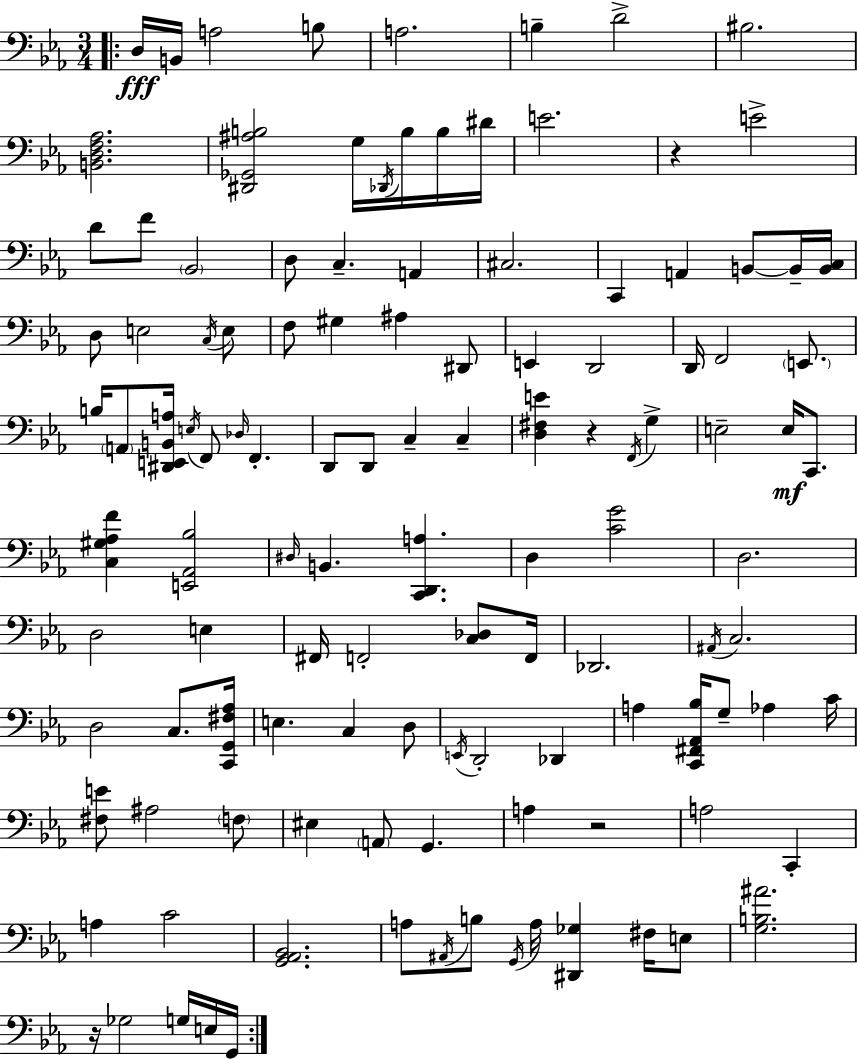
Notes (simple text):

D3/s B2/s A3/h B3/e A3/h. B3/q D4/h B#3/h. [B2,D3,F3,Ab3]/h. [D#2,Gb2,A#3,B3]/h G3/s {Db2/s} B3/s B3/s D#4/s E4/h. R/q E4/h D4/e F4/e Bb2/h D3/e C3/q. A2/q C#3/h. C2/q A2/q B2/e B2/s [B2,C3]/s D3/e E3/h {C3/s} E3/e F3/e G#3/q A#3/q D#2/e E2/q D2/h D2/s F2/h E2/e. B3/s A2/e [D#2,E2,B2,A3]/s {E3/s} F2/e {Db3/s} F2/q. D2/e D2/e C3/q C3/q [D3,F#3,E4]/q R/q {F2/s} G3/q E3/h E3/s C2/e. [C3,G#3,Ab3,F4]/q [E2,Ab2,Bb3]/h {D#3/s} B2/q. [C2,D2,A3]/q. D3/q [C4,G4]/h D3/h. D3/h E3/q F#2/s F2/h [C3,Db3]/e F2/s Db2/h. {A#2/s} C3/h. D3/h C3/e. [C2,G2,F#3,Ab3]/s E3/q. C3/q D3/e {E2/s} D2/h Db2/q A3/q [C2,F#2,Ab2,Bb3]/s G3/e Ab3/q C4/s [F#3,E4]/e A#3/h F3/e E#3/q A2/e G2/q. A3/q R/h A3/h C2/q A3/q C4/h [G2,Ab2,Bb2]/h. A3/e {A#2/s} B3/e {G2/s} A3/s [D#2,Gb3]/q F#3/s E3/e [G3,B3,A#4]/h. R/s Gb3/h G3/s E3/s G2/s